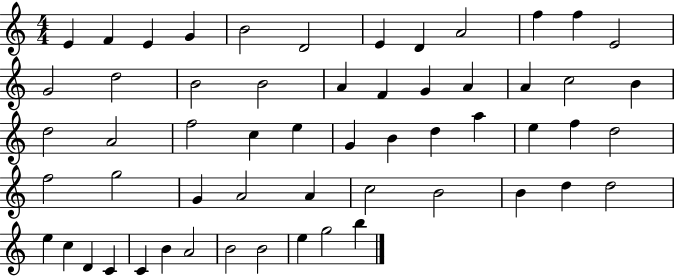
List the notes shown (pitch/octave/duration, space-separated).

E4/q F4/q E4/q G4/q B4/h D4/h E4/q D4/q A4/h F5/q F5/q E4/h G4/h D5/h B4/h B4/h A4/q F4/q G4/q A4/q A4/q C5/h B4/q D5/h A4/h F5/h C5/q E5/q G4/q B4/q D5/q A5/q E5/q F5/q D5/h F5/h G5/h G4/q A4/h A4/q C5/h B4/h B4/q D5/q D5/h E5/q C5/q D4/q C4/q C4/q B4/q A4/h B4/h B4/h E5/q G5/h B5/q